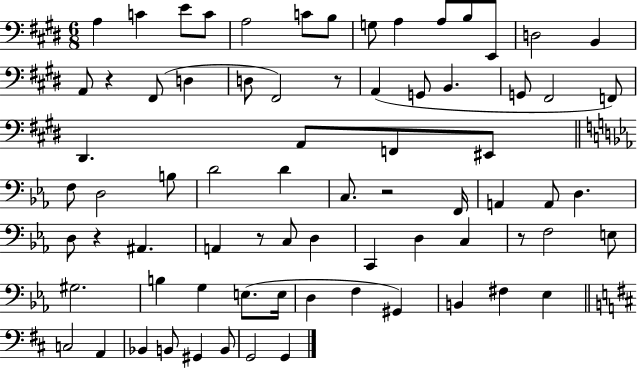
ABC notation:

X:1
T:
M:6/8
L:1/8
K:E clef=bass
A,2 =C2 E =C | A,4 =C B, | =G, A,2 A, B, E,, | =D,4 B,,2 |
A,, z2 (F,, =D,2 | =D, F,,4) z | (A,,2 =G,, B,,3 | =G,, F,,4 =F,,) |
D,,3 A,, =F,, ^E,, ||
K:Cm clef=bass
F, D,4 =B, | D4 D2 | C,3/2 z4 F,,/2 | =A,,2 =A,, D,3 |
D, z2 ^A,,3 | =A,,2 z C, D,2 | C,,2 D,2 C,2 | z F,4 =E, |
^G,6 | =B,2 G,2 (=E,3/2 =E,/2 | D,2 F,2 ^G,,2) | =B,,2 ^F,2 E,2 ||
K:Bm clef=bass
=C,4 A,,2 | _B,,2 =B,, ^G,,2 =B,, | G,,4 G,,2 |]